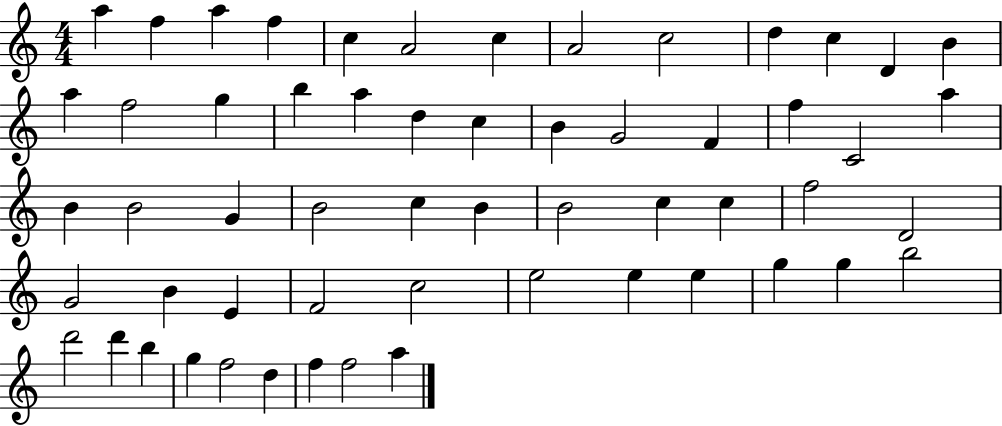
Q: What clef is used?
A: treble